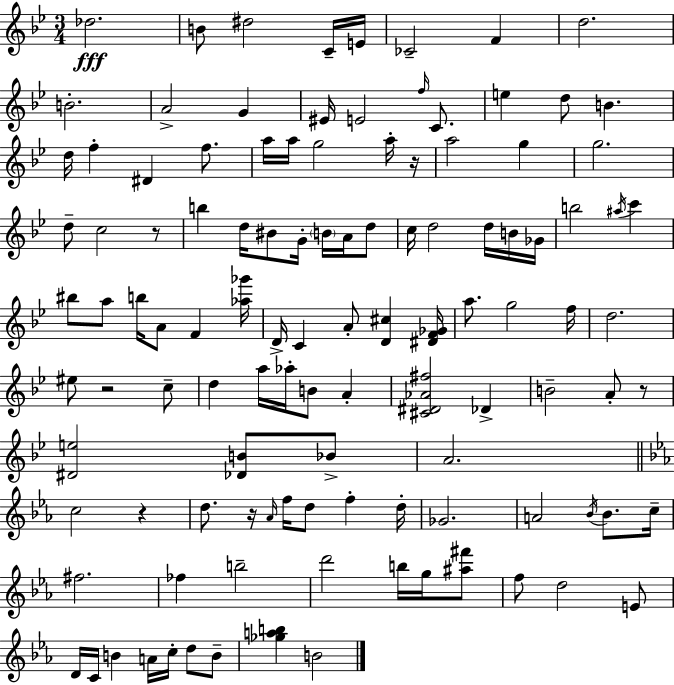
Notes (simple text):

Db5/h. B4/e D#5/h C4/s E4/s Cb4/h F4/q D5/h. B4/h. A4/h G4/q E#4/s E4/h {F5/s} C4/e. E5/q D5/e B4/q. D5/s F5/q D#4/q F5/e. A5/s A5/s G5/h A5/s R/s A5/h G5/q G5/h. D5/e C5/h R/e B5/q D5/s B#4/e G4/s B4/s A4/s D5/e C5/s D5/h D5/s B4/s Gb4/s B5/h {A#5/s} C6/q B#5/e A5/e B5/s A4/e F4/q [Ab5,Gb6]/s D4/s C4/q A4/e [D4,C#5]/q [D#4,F4,Gb4]/s A5/e. G5/h F5/s D5/h. E#5/e R/h C5/e D5/q A5/s Ab5/s B4/e A4/q [C#4,D#4,Ab4,F#5]/h Db4/q B4/h A4/e R/e [D#4,E5]/h [Db4,B4]/e Bb4/e A4/h. C5/h R/q D5/e. R/s {Ab4/s} F5/s D5/e F5/q D5/s Gb4/h. A4/h {Bb4/s} Bb4/e. C5/s F#5/h. Fb5/q B5/h D6/h B5/s G5/s [A#5,F#6]/e F5/e D5/h E4/e D4/s C4/s B4/q A4/s C5/s D5/e B4/e [Gb5,A5,B5]/q B4/h